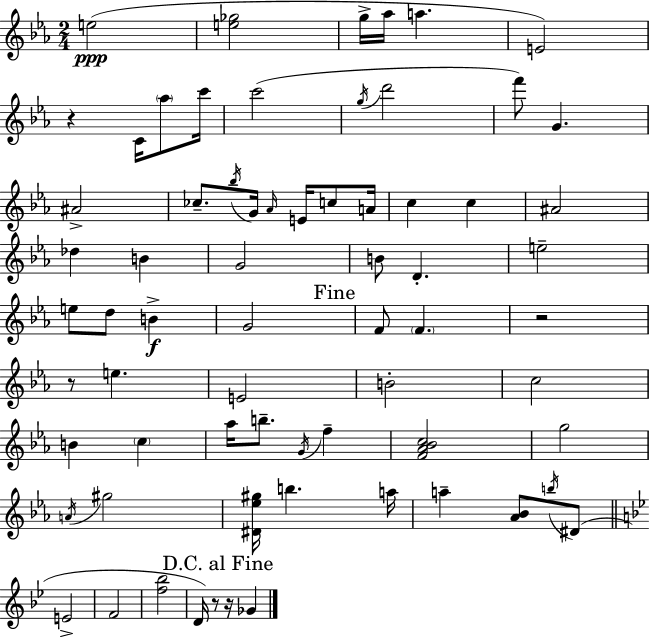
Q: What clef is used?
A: treble